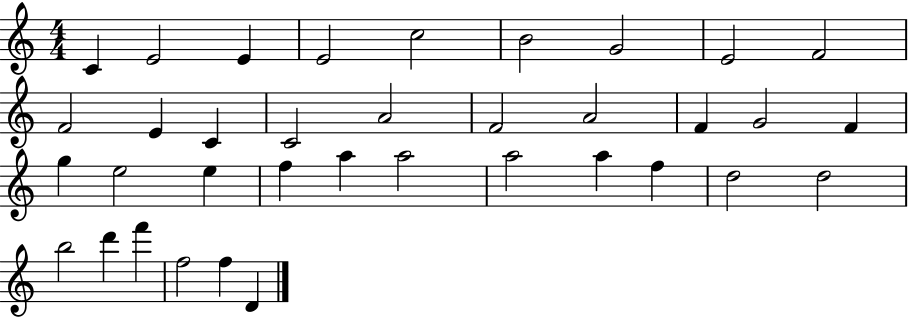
X:1
T:
M:4/4
L:1/8
K:C
C2 E4 E2 | E4 c4 | B4 G4 | E4 F4 |
F4 E2 C2 | C4 A4 | F4 A4 | F2 G4 F2 |
g2 e4 e2 | f2 a2 a4 | a4 a2 f2 | d4 d4 |
b4 d'2 f'2 | f4 f2 D2 |]